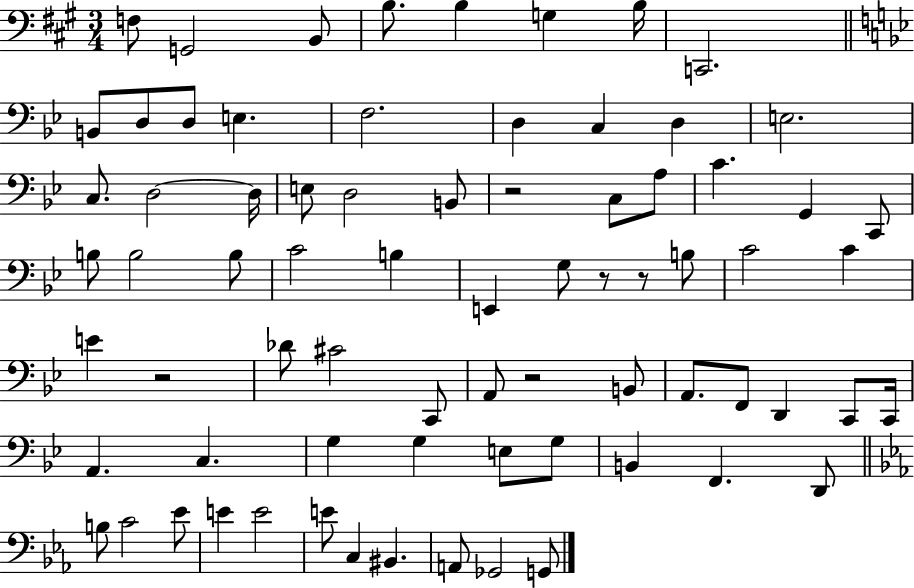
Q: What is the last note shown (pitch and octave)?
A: G2